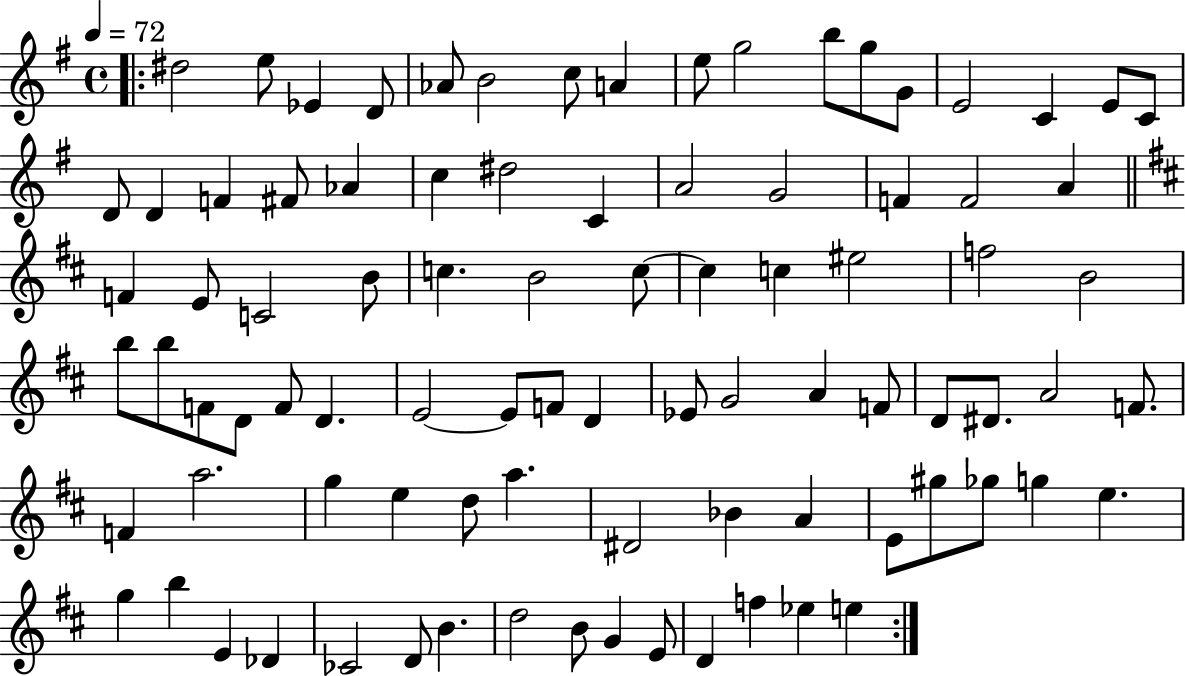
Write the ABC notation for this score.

X:1
T:
M:C
L:1/8
Q:1/4=72
K:G
|: ^d4 e _E2 =D | _A B4 c =A2 | e g4 b g G | E4 C2 E C |
D D2 =F2 ^F _A2 | c2 ^d4 C2 | A4 G4 | =F2 =F4 A2 ||
K:D
=F2 E =C4 B | =c3 B4 =c- | =c2 =c2 ^e4 | =f4 B4 |
b b =F D =F D3 | E4- E =F D2 | _E G4 A2 =F | D ^D3/2 A4 =F3/2 |
=F2 a6 | g2 e2 d a3 | ^D4 _B2 A2 | E ^g _g =g2 e3 |
g2 b2 E2 _D2 | _C4 D B3 | d4 B G2 E | D2 =f2 _e2 =e2 :|